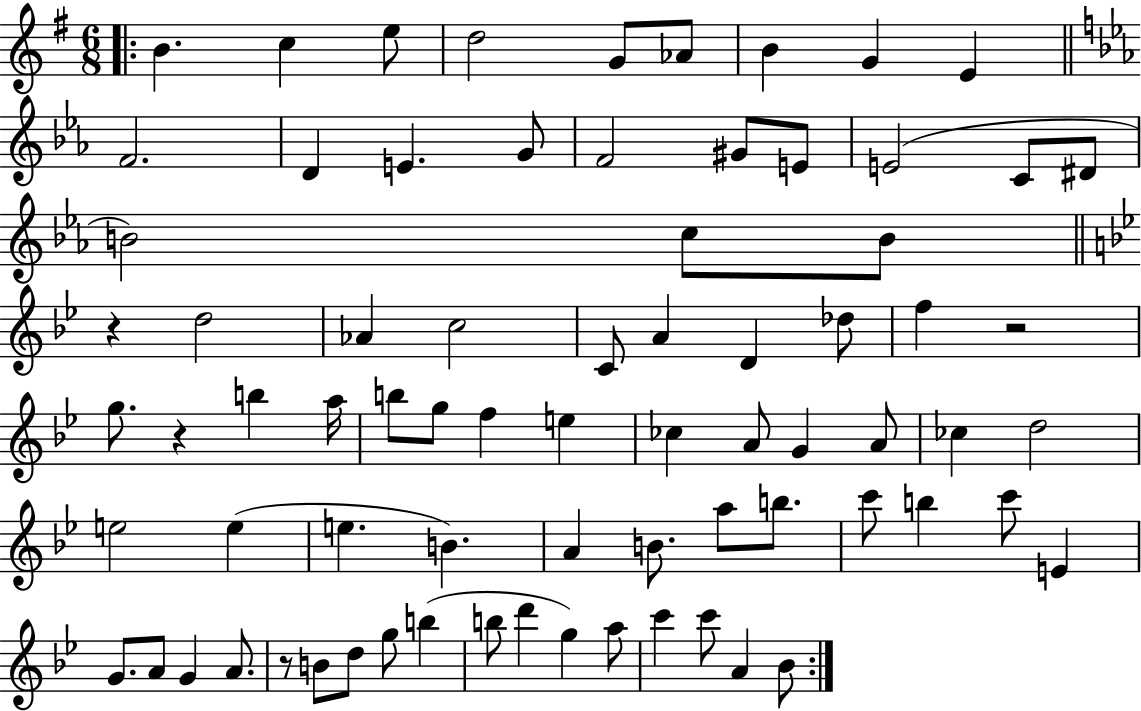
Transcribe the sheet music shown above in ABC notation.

X:1
T:
M:6/8
L:1/8
K:G
|: B3 c2 e | d4 G _A | B2 G2 E2 ||
K:Cm
F6 | D2 =E3 G | F4 ^G =E | (=E4 C ^D |
=B4) c =B ||
K:Bb
z2 d4 | _A2 c4 | C A2 D2 _d | f2 z4 |
g3/2 z2 =b2 a/2 | =b g f2 =e2 | _c2 A G2 A | _c2 d4 |
=e4 (=e2 | =e3 =B3) | A2 =B3/2 a =b3/2 | c' =b2 c' =E2 |
G3/2 A G2 A3/2 | z =B d g (=b2 | =b d'2 g2) a | c'2 c' A2 B :|